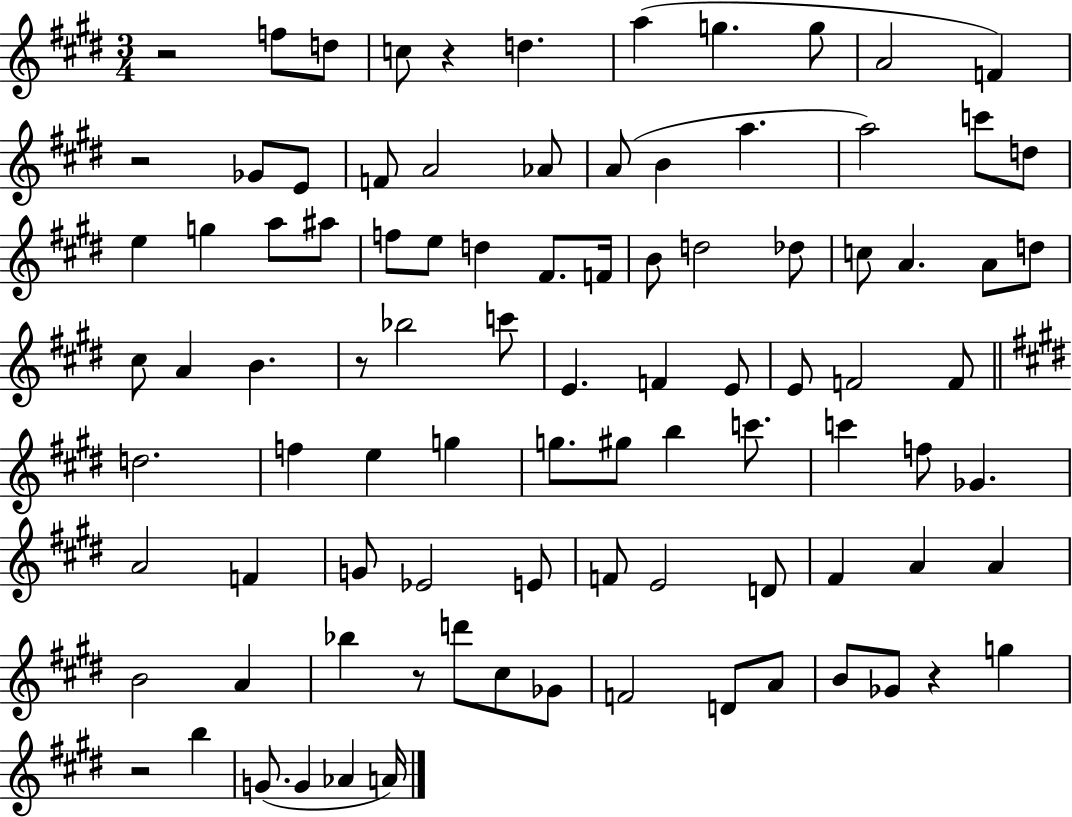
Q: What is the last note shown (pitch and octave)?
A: A4